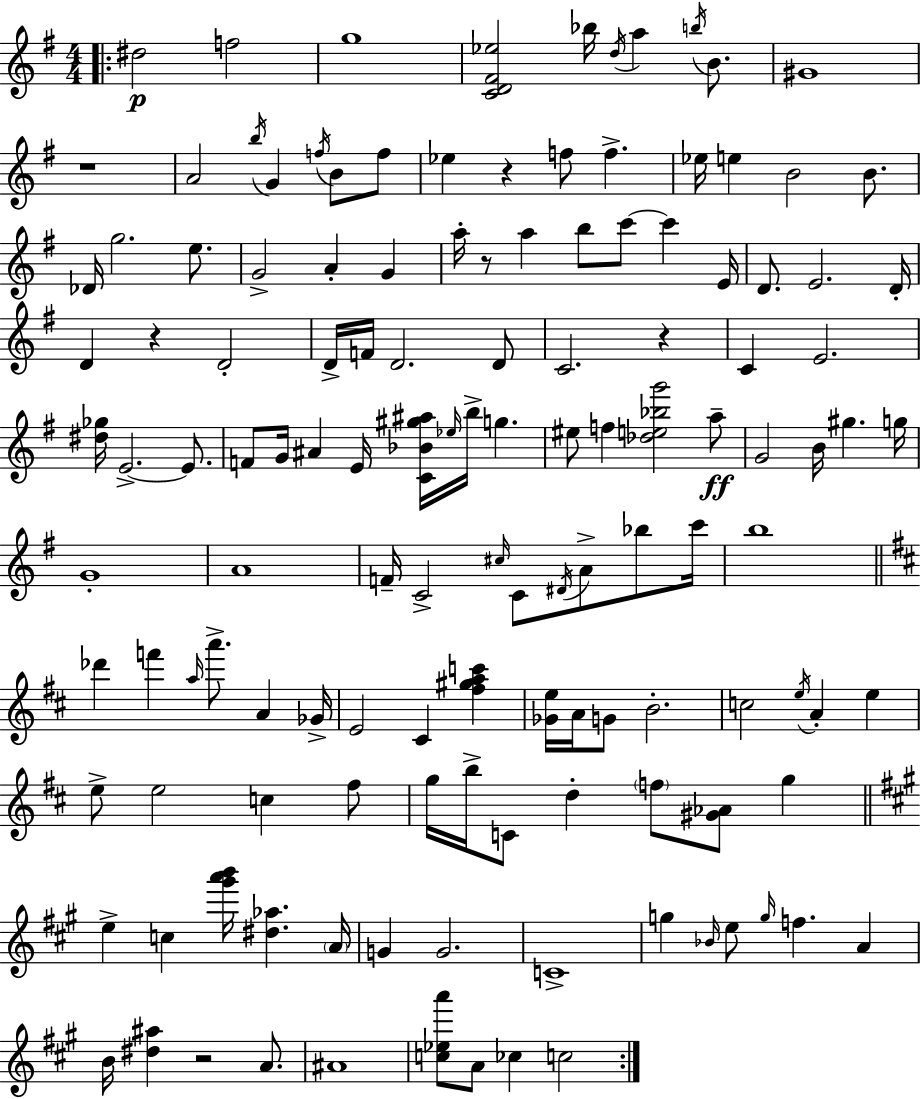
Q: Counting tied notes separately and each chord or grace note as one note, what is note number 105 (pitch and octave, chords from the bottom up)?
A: G5